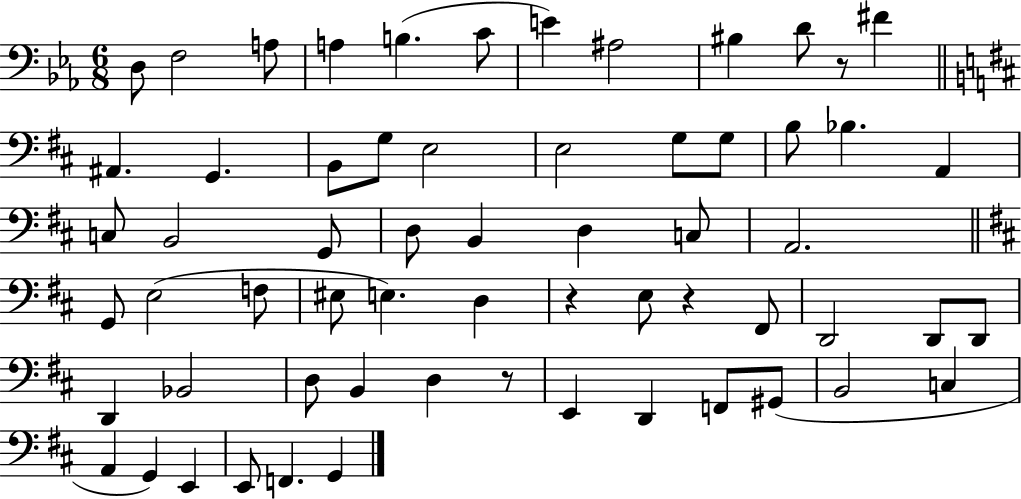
{
  \clef bass
  \numericTimeSignature
  \time 6/8
  \key ees \major
  d8 f2 a8 | a4 b4.( c'8 | e'4) ais2 | bis4 d'8 r8 fis'4 | \break \bar "||" \break \key d \major ais,4. g,4. | b,8 g8 e2 | e2 g8 g8 | b8 bes4. a,4 | \break c8 b,2 g,8 | d8 b,4 d4 c8 | a,2. | \bar "||" \break \key d \major g,8 e2( f8 | eis8 e4.) d4 | r4 e8 r4 fis,8 | d,2 d,8 d,8 | \break d,4 bes,2 | d8 b,4 d4 r8 | e,4 d,4 f,8 gis,8( | b,2 c4 | \break a,4 g,4) e,4 | e,8 f,4. g,4 | \bar "|."
}